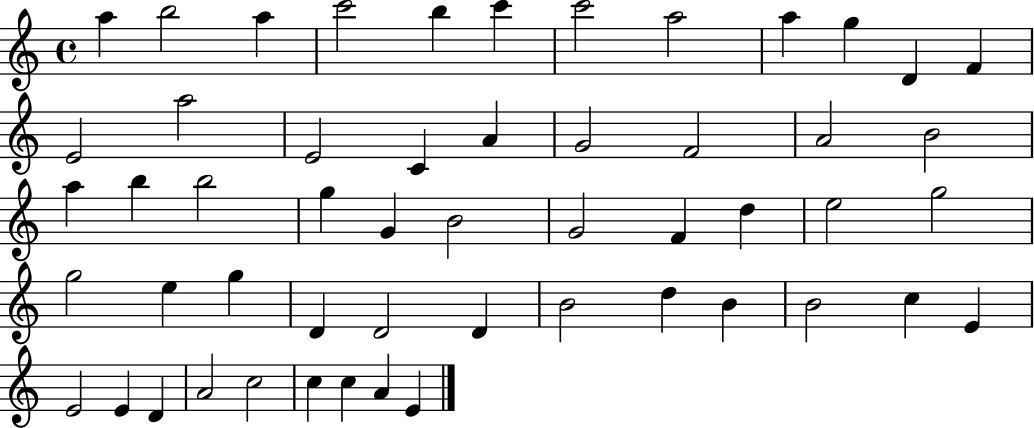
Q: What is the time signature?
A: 4/4